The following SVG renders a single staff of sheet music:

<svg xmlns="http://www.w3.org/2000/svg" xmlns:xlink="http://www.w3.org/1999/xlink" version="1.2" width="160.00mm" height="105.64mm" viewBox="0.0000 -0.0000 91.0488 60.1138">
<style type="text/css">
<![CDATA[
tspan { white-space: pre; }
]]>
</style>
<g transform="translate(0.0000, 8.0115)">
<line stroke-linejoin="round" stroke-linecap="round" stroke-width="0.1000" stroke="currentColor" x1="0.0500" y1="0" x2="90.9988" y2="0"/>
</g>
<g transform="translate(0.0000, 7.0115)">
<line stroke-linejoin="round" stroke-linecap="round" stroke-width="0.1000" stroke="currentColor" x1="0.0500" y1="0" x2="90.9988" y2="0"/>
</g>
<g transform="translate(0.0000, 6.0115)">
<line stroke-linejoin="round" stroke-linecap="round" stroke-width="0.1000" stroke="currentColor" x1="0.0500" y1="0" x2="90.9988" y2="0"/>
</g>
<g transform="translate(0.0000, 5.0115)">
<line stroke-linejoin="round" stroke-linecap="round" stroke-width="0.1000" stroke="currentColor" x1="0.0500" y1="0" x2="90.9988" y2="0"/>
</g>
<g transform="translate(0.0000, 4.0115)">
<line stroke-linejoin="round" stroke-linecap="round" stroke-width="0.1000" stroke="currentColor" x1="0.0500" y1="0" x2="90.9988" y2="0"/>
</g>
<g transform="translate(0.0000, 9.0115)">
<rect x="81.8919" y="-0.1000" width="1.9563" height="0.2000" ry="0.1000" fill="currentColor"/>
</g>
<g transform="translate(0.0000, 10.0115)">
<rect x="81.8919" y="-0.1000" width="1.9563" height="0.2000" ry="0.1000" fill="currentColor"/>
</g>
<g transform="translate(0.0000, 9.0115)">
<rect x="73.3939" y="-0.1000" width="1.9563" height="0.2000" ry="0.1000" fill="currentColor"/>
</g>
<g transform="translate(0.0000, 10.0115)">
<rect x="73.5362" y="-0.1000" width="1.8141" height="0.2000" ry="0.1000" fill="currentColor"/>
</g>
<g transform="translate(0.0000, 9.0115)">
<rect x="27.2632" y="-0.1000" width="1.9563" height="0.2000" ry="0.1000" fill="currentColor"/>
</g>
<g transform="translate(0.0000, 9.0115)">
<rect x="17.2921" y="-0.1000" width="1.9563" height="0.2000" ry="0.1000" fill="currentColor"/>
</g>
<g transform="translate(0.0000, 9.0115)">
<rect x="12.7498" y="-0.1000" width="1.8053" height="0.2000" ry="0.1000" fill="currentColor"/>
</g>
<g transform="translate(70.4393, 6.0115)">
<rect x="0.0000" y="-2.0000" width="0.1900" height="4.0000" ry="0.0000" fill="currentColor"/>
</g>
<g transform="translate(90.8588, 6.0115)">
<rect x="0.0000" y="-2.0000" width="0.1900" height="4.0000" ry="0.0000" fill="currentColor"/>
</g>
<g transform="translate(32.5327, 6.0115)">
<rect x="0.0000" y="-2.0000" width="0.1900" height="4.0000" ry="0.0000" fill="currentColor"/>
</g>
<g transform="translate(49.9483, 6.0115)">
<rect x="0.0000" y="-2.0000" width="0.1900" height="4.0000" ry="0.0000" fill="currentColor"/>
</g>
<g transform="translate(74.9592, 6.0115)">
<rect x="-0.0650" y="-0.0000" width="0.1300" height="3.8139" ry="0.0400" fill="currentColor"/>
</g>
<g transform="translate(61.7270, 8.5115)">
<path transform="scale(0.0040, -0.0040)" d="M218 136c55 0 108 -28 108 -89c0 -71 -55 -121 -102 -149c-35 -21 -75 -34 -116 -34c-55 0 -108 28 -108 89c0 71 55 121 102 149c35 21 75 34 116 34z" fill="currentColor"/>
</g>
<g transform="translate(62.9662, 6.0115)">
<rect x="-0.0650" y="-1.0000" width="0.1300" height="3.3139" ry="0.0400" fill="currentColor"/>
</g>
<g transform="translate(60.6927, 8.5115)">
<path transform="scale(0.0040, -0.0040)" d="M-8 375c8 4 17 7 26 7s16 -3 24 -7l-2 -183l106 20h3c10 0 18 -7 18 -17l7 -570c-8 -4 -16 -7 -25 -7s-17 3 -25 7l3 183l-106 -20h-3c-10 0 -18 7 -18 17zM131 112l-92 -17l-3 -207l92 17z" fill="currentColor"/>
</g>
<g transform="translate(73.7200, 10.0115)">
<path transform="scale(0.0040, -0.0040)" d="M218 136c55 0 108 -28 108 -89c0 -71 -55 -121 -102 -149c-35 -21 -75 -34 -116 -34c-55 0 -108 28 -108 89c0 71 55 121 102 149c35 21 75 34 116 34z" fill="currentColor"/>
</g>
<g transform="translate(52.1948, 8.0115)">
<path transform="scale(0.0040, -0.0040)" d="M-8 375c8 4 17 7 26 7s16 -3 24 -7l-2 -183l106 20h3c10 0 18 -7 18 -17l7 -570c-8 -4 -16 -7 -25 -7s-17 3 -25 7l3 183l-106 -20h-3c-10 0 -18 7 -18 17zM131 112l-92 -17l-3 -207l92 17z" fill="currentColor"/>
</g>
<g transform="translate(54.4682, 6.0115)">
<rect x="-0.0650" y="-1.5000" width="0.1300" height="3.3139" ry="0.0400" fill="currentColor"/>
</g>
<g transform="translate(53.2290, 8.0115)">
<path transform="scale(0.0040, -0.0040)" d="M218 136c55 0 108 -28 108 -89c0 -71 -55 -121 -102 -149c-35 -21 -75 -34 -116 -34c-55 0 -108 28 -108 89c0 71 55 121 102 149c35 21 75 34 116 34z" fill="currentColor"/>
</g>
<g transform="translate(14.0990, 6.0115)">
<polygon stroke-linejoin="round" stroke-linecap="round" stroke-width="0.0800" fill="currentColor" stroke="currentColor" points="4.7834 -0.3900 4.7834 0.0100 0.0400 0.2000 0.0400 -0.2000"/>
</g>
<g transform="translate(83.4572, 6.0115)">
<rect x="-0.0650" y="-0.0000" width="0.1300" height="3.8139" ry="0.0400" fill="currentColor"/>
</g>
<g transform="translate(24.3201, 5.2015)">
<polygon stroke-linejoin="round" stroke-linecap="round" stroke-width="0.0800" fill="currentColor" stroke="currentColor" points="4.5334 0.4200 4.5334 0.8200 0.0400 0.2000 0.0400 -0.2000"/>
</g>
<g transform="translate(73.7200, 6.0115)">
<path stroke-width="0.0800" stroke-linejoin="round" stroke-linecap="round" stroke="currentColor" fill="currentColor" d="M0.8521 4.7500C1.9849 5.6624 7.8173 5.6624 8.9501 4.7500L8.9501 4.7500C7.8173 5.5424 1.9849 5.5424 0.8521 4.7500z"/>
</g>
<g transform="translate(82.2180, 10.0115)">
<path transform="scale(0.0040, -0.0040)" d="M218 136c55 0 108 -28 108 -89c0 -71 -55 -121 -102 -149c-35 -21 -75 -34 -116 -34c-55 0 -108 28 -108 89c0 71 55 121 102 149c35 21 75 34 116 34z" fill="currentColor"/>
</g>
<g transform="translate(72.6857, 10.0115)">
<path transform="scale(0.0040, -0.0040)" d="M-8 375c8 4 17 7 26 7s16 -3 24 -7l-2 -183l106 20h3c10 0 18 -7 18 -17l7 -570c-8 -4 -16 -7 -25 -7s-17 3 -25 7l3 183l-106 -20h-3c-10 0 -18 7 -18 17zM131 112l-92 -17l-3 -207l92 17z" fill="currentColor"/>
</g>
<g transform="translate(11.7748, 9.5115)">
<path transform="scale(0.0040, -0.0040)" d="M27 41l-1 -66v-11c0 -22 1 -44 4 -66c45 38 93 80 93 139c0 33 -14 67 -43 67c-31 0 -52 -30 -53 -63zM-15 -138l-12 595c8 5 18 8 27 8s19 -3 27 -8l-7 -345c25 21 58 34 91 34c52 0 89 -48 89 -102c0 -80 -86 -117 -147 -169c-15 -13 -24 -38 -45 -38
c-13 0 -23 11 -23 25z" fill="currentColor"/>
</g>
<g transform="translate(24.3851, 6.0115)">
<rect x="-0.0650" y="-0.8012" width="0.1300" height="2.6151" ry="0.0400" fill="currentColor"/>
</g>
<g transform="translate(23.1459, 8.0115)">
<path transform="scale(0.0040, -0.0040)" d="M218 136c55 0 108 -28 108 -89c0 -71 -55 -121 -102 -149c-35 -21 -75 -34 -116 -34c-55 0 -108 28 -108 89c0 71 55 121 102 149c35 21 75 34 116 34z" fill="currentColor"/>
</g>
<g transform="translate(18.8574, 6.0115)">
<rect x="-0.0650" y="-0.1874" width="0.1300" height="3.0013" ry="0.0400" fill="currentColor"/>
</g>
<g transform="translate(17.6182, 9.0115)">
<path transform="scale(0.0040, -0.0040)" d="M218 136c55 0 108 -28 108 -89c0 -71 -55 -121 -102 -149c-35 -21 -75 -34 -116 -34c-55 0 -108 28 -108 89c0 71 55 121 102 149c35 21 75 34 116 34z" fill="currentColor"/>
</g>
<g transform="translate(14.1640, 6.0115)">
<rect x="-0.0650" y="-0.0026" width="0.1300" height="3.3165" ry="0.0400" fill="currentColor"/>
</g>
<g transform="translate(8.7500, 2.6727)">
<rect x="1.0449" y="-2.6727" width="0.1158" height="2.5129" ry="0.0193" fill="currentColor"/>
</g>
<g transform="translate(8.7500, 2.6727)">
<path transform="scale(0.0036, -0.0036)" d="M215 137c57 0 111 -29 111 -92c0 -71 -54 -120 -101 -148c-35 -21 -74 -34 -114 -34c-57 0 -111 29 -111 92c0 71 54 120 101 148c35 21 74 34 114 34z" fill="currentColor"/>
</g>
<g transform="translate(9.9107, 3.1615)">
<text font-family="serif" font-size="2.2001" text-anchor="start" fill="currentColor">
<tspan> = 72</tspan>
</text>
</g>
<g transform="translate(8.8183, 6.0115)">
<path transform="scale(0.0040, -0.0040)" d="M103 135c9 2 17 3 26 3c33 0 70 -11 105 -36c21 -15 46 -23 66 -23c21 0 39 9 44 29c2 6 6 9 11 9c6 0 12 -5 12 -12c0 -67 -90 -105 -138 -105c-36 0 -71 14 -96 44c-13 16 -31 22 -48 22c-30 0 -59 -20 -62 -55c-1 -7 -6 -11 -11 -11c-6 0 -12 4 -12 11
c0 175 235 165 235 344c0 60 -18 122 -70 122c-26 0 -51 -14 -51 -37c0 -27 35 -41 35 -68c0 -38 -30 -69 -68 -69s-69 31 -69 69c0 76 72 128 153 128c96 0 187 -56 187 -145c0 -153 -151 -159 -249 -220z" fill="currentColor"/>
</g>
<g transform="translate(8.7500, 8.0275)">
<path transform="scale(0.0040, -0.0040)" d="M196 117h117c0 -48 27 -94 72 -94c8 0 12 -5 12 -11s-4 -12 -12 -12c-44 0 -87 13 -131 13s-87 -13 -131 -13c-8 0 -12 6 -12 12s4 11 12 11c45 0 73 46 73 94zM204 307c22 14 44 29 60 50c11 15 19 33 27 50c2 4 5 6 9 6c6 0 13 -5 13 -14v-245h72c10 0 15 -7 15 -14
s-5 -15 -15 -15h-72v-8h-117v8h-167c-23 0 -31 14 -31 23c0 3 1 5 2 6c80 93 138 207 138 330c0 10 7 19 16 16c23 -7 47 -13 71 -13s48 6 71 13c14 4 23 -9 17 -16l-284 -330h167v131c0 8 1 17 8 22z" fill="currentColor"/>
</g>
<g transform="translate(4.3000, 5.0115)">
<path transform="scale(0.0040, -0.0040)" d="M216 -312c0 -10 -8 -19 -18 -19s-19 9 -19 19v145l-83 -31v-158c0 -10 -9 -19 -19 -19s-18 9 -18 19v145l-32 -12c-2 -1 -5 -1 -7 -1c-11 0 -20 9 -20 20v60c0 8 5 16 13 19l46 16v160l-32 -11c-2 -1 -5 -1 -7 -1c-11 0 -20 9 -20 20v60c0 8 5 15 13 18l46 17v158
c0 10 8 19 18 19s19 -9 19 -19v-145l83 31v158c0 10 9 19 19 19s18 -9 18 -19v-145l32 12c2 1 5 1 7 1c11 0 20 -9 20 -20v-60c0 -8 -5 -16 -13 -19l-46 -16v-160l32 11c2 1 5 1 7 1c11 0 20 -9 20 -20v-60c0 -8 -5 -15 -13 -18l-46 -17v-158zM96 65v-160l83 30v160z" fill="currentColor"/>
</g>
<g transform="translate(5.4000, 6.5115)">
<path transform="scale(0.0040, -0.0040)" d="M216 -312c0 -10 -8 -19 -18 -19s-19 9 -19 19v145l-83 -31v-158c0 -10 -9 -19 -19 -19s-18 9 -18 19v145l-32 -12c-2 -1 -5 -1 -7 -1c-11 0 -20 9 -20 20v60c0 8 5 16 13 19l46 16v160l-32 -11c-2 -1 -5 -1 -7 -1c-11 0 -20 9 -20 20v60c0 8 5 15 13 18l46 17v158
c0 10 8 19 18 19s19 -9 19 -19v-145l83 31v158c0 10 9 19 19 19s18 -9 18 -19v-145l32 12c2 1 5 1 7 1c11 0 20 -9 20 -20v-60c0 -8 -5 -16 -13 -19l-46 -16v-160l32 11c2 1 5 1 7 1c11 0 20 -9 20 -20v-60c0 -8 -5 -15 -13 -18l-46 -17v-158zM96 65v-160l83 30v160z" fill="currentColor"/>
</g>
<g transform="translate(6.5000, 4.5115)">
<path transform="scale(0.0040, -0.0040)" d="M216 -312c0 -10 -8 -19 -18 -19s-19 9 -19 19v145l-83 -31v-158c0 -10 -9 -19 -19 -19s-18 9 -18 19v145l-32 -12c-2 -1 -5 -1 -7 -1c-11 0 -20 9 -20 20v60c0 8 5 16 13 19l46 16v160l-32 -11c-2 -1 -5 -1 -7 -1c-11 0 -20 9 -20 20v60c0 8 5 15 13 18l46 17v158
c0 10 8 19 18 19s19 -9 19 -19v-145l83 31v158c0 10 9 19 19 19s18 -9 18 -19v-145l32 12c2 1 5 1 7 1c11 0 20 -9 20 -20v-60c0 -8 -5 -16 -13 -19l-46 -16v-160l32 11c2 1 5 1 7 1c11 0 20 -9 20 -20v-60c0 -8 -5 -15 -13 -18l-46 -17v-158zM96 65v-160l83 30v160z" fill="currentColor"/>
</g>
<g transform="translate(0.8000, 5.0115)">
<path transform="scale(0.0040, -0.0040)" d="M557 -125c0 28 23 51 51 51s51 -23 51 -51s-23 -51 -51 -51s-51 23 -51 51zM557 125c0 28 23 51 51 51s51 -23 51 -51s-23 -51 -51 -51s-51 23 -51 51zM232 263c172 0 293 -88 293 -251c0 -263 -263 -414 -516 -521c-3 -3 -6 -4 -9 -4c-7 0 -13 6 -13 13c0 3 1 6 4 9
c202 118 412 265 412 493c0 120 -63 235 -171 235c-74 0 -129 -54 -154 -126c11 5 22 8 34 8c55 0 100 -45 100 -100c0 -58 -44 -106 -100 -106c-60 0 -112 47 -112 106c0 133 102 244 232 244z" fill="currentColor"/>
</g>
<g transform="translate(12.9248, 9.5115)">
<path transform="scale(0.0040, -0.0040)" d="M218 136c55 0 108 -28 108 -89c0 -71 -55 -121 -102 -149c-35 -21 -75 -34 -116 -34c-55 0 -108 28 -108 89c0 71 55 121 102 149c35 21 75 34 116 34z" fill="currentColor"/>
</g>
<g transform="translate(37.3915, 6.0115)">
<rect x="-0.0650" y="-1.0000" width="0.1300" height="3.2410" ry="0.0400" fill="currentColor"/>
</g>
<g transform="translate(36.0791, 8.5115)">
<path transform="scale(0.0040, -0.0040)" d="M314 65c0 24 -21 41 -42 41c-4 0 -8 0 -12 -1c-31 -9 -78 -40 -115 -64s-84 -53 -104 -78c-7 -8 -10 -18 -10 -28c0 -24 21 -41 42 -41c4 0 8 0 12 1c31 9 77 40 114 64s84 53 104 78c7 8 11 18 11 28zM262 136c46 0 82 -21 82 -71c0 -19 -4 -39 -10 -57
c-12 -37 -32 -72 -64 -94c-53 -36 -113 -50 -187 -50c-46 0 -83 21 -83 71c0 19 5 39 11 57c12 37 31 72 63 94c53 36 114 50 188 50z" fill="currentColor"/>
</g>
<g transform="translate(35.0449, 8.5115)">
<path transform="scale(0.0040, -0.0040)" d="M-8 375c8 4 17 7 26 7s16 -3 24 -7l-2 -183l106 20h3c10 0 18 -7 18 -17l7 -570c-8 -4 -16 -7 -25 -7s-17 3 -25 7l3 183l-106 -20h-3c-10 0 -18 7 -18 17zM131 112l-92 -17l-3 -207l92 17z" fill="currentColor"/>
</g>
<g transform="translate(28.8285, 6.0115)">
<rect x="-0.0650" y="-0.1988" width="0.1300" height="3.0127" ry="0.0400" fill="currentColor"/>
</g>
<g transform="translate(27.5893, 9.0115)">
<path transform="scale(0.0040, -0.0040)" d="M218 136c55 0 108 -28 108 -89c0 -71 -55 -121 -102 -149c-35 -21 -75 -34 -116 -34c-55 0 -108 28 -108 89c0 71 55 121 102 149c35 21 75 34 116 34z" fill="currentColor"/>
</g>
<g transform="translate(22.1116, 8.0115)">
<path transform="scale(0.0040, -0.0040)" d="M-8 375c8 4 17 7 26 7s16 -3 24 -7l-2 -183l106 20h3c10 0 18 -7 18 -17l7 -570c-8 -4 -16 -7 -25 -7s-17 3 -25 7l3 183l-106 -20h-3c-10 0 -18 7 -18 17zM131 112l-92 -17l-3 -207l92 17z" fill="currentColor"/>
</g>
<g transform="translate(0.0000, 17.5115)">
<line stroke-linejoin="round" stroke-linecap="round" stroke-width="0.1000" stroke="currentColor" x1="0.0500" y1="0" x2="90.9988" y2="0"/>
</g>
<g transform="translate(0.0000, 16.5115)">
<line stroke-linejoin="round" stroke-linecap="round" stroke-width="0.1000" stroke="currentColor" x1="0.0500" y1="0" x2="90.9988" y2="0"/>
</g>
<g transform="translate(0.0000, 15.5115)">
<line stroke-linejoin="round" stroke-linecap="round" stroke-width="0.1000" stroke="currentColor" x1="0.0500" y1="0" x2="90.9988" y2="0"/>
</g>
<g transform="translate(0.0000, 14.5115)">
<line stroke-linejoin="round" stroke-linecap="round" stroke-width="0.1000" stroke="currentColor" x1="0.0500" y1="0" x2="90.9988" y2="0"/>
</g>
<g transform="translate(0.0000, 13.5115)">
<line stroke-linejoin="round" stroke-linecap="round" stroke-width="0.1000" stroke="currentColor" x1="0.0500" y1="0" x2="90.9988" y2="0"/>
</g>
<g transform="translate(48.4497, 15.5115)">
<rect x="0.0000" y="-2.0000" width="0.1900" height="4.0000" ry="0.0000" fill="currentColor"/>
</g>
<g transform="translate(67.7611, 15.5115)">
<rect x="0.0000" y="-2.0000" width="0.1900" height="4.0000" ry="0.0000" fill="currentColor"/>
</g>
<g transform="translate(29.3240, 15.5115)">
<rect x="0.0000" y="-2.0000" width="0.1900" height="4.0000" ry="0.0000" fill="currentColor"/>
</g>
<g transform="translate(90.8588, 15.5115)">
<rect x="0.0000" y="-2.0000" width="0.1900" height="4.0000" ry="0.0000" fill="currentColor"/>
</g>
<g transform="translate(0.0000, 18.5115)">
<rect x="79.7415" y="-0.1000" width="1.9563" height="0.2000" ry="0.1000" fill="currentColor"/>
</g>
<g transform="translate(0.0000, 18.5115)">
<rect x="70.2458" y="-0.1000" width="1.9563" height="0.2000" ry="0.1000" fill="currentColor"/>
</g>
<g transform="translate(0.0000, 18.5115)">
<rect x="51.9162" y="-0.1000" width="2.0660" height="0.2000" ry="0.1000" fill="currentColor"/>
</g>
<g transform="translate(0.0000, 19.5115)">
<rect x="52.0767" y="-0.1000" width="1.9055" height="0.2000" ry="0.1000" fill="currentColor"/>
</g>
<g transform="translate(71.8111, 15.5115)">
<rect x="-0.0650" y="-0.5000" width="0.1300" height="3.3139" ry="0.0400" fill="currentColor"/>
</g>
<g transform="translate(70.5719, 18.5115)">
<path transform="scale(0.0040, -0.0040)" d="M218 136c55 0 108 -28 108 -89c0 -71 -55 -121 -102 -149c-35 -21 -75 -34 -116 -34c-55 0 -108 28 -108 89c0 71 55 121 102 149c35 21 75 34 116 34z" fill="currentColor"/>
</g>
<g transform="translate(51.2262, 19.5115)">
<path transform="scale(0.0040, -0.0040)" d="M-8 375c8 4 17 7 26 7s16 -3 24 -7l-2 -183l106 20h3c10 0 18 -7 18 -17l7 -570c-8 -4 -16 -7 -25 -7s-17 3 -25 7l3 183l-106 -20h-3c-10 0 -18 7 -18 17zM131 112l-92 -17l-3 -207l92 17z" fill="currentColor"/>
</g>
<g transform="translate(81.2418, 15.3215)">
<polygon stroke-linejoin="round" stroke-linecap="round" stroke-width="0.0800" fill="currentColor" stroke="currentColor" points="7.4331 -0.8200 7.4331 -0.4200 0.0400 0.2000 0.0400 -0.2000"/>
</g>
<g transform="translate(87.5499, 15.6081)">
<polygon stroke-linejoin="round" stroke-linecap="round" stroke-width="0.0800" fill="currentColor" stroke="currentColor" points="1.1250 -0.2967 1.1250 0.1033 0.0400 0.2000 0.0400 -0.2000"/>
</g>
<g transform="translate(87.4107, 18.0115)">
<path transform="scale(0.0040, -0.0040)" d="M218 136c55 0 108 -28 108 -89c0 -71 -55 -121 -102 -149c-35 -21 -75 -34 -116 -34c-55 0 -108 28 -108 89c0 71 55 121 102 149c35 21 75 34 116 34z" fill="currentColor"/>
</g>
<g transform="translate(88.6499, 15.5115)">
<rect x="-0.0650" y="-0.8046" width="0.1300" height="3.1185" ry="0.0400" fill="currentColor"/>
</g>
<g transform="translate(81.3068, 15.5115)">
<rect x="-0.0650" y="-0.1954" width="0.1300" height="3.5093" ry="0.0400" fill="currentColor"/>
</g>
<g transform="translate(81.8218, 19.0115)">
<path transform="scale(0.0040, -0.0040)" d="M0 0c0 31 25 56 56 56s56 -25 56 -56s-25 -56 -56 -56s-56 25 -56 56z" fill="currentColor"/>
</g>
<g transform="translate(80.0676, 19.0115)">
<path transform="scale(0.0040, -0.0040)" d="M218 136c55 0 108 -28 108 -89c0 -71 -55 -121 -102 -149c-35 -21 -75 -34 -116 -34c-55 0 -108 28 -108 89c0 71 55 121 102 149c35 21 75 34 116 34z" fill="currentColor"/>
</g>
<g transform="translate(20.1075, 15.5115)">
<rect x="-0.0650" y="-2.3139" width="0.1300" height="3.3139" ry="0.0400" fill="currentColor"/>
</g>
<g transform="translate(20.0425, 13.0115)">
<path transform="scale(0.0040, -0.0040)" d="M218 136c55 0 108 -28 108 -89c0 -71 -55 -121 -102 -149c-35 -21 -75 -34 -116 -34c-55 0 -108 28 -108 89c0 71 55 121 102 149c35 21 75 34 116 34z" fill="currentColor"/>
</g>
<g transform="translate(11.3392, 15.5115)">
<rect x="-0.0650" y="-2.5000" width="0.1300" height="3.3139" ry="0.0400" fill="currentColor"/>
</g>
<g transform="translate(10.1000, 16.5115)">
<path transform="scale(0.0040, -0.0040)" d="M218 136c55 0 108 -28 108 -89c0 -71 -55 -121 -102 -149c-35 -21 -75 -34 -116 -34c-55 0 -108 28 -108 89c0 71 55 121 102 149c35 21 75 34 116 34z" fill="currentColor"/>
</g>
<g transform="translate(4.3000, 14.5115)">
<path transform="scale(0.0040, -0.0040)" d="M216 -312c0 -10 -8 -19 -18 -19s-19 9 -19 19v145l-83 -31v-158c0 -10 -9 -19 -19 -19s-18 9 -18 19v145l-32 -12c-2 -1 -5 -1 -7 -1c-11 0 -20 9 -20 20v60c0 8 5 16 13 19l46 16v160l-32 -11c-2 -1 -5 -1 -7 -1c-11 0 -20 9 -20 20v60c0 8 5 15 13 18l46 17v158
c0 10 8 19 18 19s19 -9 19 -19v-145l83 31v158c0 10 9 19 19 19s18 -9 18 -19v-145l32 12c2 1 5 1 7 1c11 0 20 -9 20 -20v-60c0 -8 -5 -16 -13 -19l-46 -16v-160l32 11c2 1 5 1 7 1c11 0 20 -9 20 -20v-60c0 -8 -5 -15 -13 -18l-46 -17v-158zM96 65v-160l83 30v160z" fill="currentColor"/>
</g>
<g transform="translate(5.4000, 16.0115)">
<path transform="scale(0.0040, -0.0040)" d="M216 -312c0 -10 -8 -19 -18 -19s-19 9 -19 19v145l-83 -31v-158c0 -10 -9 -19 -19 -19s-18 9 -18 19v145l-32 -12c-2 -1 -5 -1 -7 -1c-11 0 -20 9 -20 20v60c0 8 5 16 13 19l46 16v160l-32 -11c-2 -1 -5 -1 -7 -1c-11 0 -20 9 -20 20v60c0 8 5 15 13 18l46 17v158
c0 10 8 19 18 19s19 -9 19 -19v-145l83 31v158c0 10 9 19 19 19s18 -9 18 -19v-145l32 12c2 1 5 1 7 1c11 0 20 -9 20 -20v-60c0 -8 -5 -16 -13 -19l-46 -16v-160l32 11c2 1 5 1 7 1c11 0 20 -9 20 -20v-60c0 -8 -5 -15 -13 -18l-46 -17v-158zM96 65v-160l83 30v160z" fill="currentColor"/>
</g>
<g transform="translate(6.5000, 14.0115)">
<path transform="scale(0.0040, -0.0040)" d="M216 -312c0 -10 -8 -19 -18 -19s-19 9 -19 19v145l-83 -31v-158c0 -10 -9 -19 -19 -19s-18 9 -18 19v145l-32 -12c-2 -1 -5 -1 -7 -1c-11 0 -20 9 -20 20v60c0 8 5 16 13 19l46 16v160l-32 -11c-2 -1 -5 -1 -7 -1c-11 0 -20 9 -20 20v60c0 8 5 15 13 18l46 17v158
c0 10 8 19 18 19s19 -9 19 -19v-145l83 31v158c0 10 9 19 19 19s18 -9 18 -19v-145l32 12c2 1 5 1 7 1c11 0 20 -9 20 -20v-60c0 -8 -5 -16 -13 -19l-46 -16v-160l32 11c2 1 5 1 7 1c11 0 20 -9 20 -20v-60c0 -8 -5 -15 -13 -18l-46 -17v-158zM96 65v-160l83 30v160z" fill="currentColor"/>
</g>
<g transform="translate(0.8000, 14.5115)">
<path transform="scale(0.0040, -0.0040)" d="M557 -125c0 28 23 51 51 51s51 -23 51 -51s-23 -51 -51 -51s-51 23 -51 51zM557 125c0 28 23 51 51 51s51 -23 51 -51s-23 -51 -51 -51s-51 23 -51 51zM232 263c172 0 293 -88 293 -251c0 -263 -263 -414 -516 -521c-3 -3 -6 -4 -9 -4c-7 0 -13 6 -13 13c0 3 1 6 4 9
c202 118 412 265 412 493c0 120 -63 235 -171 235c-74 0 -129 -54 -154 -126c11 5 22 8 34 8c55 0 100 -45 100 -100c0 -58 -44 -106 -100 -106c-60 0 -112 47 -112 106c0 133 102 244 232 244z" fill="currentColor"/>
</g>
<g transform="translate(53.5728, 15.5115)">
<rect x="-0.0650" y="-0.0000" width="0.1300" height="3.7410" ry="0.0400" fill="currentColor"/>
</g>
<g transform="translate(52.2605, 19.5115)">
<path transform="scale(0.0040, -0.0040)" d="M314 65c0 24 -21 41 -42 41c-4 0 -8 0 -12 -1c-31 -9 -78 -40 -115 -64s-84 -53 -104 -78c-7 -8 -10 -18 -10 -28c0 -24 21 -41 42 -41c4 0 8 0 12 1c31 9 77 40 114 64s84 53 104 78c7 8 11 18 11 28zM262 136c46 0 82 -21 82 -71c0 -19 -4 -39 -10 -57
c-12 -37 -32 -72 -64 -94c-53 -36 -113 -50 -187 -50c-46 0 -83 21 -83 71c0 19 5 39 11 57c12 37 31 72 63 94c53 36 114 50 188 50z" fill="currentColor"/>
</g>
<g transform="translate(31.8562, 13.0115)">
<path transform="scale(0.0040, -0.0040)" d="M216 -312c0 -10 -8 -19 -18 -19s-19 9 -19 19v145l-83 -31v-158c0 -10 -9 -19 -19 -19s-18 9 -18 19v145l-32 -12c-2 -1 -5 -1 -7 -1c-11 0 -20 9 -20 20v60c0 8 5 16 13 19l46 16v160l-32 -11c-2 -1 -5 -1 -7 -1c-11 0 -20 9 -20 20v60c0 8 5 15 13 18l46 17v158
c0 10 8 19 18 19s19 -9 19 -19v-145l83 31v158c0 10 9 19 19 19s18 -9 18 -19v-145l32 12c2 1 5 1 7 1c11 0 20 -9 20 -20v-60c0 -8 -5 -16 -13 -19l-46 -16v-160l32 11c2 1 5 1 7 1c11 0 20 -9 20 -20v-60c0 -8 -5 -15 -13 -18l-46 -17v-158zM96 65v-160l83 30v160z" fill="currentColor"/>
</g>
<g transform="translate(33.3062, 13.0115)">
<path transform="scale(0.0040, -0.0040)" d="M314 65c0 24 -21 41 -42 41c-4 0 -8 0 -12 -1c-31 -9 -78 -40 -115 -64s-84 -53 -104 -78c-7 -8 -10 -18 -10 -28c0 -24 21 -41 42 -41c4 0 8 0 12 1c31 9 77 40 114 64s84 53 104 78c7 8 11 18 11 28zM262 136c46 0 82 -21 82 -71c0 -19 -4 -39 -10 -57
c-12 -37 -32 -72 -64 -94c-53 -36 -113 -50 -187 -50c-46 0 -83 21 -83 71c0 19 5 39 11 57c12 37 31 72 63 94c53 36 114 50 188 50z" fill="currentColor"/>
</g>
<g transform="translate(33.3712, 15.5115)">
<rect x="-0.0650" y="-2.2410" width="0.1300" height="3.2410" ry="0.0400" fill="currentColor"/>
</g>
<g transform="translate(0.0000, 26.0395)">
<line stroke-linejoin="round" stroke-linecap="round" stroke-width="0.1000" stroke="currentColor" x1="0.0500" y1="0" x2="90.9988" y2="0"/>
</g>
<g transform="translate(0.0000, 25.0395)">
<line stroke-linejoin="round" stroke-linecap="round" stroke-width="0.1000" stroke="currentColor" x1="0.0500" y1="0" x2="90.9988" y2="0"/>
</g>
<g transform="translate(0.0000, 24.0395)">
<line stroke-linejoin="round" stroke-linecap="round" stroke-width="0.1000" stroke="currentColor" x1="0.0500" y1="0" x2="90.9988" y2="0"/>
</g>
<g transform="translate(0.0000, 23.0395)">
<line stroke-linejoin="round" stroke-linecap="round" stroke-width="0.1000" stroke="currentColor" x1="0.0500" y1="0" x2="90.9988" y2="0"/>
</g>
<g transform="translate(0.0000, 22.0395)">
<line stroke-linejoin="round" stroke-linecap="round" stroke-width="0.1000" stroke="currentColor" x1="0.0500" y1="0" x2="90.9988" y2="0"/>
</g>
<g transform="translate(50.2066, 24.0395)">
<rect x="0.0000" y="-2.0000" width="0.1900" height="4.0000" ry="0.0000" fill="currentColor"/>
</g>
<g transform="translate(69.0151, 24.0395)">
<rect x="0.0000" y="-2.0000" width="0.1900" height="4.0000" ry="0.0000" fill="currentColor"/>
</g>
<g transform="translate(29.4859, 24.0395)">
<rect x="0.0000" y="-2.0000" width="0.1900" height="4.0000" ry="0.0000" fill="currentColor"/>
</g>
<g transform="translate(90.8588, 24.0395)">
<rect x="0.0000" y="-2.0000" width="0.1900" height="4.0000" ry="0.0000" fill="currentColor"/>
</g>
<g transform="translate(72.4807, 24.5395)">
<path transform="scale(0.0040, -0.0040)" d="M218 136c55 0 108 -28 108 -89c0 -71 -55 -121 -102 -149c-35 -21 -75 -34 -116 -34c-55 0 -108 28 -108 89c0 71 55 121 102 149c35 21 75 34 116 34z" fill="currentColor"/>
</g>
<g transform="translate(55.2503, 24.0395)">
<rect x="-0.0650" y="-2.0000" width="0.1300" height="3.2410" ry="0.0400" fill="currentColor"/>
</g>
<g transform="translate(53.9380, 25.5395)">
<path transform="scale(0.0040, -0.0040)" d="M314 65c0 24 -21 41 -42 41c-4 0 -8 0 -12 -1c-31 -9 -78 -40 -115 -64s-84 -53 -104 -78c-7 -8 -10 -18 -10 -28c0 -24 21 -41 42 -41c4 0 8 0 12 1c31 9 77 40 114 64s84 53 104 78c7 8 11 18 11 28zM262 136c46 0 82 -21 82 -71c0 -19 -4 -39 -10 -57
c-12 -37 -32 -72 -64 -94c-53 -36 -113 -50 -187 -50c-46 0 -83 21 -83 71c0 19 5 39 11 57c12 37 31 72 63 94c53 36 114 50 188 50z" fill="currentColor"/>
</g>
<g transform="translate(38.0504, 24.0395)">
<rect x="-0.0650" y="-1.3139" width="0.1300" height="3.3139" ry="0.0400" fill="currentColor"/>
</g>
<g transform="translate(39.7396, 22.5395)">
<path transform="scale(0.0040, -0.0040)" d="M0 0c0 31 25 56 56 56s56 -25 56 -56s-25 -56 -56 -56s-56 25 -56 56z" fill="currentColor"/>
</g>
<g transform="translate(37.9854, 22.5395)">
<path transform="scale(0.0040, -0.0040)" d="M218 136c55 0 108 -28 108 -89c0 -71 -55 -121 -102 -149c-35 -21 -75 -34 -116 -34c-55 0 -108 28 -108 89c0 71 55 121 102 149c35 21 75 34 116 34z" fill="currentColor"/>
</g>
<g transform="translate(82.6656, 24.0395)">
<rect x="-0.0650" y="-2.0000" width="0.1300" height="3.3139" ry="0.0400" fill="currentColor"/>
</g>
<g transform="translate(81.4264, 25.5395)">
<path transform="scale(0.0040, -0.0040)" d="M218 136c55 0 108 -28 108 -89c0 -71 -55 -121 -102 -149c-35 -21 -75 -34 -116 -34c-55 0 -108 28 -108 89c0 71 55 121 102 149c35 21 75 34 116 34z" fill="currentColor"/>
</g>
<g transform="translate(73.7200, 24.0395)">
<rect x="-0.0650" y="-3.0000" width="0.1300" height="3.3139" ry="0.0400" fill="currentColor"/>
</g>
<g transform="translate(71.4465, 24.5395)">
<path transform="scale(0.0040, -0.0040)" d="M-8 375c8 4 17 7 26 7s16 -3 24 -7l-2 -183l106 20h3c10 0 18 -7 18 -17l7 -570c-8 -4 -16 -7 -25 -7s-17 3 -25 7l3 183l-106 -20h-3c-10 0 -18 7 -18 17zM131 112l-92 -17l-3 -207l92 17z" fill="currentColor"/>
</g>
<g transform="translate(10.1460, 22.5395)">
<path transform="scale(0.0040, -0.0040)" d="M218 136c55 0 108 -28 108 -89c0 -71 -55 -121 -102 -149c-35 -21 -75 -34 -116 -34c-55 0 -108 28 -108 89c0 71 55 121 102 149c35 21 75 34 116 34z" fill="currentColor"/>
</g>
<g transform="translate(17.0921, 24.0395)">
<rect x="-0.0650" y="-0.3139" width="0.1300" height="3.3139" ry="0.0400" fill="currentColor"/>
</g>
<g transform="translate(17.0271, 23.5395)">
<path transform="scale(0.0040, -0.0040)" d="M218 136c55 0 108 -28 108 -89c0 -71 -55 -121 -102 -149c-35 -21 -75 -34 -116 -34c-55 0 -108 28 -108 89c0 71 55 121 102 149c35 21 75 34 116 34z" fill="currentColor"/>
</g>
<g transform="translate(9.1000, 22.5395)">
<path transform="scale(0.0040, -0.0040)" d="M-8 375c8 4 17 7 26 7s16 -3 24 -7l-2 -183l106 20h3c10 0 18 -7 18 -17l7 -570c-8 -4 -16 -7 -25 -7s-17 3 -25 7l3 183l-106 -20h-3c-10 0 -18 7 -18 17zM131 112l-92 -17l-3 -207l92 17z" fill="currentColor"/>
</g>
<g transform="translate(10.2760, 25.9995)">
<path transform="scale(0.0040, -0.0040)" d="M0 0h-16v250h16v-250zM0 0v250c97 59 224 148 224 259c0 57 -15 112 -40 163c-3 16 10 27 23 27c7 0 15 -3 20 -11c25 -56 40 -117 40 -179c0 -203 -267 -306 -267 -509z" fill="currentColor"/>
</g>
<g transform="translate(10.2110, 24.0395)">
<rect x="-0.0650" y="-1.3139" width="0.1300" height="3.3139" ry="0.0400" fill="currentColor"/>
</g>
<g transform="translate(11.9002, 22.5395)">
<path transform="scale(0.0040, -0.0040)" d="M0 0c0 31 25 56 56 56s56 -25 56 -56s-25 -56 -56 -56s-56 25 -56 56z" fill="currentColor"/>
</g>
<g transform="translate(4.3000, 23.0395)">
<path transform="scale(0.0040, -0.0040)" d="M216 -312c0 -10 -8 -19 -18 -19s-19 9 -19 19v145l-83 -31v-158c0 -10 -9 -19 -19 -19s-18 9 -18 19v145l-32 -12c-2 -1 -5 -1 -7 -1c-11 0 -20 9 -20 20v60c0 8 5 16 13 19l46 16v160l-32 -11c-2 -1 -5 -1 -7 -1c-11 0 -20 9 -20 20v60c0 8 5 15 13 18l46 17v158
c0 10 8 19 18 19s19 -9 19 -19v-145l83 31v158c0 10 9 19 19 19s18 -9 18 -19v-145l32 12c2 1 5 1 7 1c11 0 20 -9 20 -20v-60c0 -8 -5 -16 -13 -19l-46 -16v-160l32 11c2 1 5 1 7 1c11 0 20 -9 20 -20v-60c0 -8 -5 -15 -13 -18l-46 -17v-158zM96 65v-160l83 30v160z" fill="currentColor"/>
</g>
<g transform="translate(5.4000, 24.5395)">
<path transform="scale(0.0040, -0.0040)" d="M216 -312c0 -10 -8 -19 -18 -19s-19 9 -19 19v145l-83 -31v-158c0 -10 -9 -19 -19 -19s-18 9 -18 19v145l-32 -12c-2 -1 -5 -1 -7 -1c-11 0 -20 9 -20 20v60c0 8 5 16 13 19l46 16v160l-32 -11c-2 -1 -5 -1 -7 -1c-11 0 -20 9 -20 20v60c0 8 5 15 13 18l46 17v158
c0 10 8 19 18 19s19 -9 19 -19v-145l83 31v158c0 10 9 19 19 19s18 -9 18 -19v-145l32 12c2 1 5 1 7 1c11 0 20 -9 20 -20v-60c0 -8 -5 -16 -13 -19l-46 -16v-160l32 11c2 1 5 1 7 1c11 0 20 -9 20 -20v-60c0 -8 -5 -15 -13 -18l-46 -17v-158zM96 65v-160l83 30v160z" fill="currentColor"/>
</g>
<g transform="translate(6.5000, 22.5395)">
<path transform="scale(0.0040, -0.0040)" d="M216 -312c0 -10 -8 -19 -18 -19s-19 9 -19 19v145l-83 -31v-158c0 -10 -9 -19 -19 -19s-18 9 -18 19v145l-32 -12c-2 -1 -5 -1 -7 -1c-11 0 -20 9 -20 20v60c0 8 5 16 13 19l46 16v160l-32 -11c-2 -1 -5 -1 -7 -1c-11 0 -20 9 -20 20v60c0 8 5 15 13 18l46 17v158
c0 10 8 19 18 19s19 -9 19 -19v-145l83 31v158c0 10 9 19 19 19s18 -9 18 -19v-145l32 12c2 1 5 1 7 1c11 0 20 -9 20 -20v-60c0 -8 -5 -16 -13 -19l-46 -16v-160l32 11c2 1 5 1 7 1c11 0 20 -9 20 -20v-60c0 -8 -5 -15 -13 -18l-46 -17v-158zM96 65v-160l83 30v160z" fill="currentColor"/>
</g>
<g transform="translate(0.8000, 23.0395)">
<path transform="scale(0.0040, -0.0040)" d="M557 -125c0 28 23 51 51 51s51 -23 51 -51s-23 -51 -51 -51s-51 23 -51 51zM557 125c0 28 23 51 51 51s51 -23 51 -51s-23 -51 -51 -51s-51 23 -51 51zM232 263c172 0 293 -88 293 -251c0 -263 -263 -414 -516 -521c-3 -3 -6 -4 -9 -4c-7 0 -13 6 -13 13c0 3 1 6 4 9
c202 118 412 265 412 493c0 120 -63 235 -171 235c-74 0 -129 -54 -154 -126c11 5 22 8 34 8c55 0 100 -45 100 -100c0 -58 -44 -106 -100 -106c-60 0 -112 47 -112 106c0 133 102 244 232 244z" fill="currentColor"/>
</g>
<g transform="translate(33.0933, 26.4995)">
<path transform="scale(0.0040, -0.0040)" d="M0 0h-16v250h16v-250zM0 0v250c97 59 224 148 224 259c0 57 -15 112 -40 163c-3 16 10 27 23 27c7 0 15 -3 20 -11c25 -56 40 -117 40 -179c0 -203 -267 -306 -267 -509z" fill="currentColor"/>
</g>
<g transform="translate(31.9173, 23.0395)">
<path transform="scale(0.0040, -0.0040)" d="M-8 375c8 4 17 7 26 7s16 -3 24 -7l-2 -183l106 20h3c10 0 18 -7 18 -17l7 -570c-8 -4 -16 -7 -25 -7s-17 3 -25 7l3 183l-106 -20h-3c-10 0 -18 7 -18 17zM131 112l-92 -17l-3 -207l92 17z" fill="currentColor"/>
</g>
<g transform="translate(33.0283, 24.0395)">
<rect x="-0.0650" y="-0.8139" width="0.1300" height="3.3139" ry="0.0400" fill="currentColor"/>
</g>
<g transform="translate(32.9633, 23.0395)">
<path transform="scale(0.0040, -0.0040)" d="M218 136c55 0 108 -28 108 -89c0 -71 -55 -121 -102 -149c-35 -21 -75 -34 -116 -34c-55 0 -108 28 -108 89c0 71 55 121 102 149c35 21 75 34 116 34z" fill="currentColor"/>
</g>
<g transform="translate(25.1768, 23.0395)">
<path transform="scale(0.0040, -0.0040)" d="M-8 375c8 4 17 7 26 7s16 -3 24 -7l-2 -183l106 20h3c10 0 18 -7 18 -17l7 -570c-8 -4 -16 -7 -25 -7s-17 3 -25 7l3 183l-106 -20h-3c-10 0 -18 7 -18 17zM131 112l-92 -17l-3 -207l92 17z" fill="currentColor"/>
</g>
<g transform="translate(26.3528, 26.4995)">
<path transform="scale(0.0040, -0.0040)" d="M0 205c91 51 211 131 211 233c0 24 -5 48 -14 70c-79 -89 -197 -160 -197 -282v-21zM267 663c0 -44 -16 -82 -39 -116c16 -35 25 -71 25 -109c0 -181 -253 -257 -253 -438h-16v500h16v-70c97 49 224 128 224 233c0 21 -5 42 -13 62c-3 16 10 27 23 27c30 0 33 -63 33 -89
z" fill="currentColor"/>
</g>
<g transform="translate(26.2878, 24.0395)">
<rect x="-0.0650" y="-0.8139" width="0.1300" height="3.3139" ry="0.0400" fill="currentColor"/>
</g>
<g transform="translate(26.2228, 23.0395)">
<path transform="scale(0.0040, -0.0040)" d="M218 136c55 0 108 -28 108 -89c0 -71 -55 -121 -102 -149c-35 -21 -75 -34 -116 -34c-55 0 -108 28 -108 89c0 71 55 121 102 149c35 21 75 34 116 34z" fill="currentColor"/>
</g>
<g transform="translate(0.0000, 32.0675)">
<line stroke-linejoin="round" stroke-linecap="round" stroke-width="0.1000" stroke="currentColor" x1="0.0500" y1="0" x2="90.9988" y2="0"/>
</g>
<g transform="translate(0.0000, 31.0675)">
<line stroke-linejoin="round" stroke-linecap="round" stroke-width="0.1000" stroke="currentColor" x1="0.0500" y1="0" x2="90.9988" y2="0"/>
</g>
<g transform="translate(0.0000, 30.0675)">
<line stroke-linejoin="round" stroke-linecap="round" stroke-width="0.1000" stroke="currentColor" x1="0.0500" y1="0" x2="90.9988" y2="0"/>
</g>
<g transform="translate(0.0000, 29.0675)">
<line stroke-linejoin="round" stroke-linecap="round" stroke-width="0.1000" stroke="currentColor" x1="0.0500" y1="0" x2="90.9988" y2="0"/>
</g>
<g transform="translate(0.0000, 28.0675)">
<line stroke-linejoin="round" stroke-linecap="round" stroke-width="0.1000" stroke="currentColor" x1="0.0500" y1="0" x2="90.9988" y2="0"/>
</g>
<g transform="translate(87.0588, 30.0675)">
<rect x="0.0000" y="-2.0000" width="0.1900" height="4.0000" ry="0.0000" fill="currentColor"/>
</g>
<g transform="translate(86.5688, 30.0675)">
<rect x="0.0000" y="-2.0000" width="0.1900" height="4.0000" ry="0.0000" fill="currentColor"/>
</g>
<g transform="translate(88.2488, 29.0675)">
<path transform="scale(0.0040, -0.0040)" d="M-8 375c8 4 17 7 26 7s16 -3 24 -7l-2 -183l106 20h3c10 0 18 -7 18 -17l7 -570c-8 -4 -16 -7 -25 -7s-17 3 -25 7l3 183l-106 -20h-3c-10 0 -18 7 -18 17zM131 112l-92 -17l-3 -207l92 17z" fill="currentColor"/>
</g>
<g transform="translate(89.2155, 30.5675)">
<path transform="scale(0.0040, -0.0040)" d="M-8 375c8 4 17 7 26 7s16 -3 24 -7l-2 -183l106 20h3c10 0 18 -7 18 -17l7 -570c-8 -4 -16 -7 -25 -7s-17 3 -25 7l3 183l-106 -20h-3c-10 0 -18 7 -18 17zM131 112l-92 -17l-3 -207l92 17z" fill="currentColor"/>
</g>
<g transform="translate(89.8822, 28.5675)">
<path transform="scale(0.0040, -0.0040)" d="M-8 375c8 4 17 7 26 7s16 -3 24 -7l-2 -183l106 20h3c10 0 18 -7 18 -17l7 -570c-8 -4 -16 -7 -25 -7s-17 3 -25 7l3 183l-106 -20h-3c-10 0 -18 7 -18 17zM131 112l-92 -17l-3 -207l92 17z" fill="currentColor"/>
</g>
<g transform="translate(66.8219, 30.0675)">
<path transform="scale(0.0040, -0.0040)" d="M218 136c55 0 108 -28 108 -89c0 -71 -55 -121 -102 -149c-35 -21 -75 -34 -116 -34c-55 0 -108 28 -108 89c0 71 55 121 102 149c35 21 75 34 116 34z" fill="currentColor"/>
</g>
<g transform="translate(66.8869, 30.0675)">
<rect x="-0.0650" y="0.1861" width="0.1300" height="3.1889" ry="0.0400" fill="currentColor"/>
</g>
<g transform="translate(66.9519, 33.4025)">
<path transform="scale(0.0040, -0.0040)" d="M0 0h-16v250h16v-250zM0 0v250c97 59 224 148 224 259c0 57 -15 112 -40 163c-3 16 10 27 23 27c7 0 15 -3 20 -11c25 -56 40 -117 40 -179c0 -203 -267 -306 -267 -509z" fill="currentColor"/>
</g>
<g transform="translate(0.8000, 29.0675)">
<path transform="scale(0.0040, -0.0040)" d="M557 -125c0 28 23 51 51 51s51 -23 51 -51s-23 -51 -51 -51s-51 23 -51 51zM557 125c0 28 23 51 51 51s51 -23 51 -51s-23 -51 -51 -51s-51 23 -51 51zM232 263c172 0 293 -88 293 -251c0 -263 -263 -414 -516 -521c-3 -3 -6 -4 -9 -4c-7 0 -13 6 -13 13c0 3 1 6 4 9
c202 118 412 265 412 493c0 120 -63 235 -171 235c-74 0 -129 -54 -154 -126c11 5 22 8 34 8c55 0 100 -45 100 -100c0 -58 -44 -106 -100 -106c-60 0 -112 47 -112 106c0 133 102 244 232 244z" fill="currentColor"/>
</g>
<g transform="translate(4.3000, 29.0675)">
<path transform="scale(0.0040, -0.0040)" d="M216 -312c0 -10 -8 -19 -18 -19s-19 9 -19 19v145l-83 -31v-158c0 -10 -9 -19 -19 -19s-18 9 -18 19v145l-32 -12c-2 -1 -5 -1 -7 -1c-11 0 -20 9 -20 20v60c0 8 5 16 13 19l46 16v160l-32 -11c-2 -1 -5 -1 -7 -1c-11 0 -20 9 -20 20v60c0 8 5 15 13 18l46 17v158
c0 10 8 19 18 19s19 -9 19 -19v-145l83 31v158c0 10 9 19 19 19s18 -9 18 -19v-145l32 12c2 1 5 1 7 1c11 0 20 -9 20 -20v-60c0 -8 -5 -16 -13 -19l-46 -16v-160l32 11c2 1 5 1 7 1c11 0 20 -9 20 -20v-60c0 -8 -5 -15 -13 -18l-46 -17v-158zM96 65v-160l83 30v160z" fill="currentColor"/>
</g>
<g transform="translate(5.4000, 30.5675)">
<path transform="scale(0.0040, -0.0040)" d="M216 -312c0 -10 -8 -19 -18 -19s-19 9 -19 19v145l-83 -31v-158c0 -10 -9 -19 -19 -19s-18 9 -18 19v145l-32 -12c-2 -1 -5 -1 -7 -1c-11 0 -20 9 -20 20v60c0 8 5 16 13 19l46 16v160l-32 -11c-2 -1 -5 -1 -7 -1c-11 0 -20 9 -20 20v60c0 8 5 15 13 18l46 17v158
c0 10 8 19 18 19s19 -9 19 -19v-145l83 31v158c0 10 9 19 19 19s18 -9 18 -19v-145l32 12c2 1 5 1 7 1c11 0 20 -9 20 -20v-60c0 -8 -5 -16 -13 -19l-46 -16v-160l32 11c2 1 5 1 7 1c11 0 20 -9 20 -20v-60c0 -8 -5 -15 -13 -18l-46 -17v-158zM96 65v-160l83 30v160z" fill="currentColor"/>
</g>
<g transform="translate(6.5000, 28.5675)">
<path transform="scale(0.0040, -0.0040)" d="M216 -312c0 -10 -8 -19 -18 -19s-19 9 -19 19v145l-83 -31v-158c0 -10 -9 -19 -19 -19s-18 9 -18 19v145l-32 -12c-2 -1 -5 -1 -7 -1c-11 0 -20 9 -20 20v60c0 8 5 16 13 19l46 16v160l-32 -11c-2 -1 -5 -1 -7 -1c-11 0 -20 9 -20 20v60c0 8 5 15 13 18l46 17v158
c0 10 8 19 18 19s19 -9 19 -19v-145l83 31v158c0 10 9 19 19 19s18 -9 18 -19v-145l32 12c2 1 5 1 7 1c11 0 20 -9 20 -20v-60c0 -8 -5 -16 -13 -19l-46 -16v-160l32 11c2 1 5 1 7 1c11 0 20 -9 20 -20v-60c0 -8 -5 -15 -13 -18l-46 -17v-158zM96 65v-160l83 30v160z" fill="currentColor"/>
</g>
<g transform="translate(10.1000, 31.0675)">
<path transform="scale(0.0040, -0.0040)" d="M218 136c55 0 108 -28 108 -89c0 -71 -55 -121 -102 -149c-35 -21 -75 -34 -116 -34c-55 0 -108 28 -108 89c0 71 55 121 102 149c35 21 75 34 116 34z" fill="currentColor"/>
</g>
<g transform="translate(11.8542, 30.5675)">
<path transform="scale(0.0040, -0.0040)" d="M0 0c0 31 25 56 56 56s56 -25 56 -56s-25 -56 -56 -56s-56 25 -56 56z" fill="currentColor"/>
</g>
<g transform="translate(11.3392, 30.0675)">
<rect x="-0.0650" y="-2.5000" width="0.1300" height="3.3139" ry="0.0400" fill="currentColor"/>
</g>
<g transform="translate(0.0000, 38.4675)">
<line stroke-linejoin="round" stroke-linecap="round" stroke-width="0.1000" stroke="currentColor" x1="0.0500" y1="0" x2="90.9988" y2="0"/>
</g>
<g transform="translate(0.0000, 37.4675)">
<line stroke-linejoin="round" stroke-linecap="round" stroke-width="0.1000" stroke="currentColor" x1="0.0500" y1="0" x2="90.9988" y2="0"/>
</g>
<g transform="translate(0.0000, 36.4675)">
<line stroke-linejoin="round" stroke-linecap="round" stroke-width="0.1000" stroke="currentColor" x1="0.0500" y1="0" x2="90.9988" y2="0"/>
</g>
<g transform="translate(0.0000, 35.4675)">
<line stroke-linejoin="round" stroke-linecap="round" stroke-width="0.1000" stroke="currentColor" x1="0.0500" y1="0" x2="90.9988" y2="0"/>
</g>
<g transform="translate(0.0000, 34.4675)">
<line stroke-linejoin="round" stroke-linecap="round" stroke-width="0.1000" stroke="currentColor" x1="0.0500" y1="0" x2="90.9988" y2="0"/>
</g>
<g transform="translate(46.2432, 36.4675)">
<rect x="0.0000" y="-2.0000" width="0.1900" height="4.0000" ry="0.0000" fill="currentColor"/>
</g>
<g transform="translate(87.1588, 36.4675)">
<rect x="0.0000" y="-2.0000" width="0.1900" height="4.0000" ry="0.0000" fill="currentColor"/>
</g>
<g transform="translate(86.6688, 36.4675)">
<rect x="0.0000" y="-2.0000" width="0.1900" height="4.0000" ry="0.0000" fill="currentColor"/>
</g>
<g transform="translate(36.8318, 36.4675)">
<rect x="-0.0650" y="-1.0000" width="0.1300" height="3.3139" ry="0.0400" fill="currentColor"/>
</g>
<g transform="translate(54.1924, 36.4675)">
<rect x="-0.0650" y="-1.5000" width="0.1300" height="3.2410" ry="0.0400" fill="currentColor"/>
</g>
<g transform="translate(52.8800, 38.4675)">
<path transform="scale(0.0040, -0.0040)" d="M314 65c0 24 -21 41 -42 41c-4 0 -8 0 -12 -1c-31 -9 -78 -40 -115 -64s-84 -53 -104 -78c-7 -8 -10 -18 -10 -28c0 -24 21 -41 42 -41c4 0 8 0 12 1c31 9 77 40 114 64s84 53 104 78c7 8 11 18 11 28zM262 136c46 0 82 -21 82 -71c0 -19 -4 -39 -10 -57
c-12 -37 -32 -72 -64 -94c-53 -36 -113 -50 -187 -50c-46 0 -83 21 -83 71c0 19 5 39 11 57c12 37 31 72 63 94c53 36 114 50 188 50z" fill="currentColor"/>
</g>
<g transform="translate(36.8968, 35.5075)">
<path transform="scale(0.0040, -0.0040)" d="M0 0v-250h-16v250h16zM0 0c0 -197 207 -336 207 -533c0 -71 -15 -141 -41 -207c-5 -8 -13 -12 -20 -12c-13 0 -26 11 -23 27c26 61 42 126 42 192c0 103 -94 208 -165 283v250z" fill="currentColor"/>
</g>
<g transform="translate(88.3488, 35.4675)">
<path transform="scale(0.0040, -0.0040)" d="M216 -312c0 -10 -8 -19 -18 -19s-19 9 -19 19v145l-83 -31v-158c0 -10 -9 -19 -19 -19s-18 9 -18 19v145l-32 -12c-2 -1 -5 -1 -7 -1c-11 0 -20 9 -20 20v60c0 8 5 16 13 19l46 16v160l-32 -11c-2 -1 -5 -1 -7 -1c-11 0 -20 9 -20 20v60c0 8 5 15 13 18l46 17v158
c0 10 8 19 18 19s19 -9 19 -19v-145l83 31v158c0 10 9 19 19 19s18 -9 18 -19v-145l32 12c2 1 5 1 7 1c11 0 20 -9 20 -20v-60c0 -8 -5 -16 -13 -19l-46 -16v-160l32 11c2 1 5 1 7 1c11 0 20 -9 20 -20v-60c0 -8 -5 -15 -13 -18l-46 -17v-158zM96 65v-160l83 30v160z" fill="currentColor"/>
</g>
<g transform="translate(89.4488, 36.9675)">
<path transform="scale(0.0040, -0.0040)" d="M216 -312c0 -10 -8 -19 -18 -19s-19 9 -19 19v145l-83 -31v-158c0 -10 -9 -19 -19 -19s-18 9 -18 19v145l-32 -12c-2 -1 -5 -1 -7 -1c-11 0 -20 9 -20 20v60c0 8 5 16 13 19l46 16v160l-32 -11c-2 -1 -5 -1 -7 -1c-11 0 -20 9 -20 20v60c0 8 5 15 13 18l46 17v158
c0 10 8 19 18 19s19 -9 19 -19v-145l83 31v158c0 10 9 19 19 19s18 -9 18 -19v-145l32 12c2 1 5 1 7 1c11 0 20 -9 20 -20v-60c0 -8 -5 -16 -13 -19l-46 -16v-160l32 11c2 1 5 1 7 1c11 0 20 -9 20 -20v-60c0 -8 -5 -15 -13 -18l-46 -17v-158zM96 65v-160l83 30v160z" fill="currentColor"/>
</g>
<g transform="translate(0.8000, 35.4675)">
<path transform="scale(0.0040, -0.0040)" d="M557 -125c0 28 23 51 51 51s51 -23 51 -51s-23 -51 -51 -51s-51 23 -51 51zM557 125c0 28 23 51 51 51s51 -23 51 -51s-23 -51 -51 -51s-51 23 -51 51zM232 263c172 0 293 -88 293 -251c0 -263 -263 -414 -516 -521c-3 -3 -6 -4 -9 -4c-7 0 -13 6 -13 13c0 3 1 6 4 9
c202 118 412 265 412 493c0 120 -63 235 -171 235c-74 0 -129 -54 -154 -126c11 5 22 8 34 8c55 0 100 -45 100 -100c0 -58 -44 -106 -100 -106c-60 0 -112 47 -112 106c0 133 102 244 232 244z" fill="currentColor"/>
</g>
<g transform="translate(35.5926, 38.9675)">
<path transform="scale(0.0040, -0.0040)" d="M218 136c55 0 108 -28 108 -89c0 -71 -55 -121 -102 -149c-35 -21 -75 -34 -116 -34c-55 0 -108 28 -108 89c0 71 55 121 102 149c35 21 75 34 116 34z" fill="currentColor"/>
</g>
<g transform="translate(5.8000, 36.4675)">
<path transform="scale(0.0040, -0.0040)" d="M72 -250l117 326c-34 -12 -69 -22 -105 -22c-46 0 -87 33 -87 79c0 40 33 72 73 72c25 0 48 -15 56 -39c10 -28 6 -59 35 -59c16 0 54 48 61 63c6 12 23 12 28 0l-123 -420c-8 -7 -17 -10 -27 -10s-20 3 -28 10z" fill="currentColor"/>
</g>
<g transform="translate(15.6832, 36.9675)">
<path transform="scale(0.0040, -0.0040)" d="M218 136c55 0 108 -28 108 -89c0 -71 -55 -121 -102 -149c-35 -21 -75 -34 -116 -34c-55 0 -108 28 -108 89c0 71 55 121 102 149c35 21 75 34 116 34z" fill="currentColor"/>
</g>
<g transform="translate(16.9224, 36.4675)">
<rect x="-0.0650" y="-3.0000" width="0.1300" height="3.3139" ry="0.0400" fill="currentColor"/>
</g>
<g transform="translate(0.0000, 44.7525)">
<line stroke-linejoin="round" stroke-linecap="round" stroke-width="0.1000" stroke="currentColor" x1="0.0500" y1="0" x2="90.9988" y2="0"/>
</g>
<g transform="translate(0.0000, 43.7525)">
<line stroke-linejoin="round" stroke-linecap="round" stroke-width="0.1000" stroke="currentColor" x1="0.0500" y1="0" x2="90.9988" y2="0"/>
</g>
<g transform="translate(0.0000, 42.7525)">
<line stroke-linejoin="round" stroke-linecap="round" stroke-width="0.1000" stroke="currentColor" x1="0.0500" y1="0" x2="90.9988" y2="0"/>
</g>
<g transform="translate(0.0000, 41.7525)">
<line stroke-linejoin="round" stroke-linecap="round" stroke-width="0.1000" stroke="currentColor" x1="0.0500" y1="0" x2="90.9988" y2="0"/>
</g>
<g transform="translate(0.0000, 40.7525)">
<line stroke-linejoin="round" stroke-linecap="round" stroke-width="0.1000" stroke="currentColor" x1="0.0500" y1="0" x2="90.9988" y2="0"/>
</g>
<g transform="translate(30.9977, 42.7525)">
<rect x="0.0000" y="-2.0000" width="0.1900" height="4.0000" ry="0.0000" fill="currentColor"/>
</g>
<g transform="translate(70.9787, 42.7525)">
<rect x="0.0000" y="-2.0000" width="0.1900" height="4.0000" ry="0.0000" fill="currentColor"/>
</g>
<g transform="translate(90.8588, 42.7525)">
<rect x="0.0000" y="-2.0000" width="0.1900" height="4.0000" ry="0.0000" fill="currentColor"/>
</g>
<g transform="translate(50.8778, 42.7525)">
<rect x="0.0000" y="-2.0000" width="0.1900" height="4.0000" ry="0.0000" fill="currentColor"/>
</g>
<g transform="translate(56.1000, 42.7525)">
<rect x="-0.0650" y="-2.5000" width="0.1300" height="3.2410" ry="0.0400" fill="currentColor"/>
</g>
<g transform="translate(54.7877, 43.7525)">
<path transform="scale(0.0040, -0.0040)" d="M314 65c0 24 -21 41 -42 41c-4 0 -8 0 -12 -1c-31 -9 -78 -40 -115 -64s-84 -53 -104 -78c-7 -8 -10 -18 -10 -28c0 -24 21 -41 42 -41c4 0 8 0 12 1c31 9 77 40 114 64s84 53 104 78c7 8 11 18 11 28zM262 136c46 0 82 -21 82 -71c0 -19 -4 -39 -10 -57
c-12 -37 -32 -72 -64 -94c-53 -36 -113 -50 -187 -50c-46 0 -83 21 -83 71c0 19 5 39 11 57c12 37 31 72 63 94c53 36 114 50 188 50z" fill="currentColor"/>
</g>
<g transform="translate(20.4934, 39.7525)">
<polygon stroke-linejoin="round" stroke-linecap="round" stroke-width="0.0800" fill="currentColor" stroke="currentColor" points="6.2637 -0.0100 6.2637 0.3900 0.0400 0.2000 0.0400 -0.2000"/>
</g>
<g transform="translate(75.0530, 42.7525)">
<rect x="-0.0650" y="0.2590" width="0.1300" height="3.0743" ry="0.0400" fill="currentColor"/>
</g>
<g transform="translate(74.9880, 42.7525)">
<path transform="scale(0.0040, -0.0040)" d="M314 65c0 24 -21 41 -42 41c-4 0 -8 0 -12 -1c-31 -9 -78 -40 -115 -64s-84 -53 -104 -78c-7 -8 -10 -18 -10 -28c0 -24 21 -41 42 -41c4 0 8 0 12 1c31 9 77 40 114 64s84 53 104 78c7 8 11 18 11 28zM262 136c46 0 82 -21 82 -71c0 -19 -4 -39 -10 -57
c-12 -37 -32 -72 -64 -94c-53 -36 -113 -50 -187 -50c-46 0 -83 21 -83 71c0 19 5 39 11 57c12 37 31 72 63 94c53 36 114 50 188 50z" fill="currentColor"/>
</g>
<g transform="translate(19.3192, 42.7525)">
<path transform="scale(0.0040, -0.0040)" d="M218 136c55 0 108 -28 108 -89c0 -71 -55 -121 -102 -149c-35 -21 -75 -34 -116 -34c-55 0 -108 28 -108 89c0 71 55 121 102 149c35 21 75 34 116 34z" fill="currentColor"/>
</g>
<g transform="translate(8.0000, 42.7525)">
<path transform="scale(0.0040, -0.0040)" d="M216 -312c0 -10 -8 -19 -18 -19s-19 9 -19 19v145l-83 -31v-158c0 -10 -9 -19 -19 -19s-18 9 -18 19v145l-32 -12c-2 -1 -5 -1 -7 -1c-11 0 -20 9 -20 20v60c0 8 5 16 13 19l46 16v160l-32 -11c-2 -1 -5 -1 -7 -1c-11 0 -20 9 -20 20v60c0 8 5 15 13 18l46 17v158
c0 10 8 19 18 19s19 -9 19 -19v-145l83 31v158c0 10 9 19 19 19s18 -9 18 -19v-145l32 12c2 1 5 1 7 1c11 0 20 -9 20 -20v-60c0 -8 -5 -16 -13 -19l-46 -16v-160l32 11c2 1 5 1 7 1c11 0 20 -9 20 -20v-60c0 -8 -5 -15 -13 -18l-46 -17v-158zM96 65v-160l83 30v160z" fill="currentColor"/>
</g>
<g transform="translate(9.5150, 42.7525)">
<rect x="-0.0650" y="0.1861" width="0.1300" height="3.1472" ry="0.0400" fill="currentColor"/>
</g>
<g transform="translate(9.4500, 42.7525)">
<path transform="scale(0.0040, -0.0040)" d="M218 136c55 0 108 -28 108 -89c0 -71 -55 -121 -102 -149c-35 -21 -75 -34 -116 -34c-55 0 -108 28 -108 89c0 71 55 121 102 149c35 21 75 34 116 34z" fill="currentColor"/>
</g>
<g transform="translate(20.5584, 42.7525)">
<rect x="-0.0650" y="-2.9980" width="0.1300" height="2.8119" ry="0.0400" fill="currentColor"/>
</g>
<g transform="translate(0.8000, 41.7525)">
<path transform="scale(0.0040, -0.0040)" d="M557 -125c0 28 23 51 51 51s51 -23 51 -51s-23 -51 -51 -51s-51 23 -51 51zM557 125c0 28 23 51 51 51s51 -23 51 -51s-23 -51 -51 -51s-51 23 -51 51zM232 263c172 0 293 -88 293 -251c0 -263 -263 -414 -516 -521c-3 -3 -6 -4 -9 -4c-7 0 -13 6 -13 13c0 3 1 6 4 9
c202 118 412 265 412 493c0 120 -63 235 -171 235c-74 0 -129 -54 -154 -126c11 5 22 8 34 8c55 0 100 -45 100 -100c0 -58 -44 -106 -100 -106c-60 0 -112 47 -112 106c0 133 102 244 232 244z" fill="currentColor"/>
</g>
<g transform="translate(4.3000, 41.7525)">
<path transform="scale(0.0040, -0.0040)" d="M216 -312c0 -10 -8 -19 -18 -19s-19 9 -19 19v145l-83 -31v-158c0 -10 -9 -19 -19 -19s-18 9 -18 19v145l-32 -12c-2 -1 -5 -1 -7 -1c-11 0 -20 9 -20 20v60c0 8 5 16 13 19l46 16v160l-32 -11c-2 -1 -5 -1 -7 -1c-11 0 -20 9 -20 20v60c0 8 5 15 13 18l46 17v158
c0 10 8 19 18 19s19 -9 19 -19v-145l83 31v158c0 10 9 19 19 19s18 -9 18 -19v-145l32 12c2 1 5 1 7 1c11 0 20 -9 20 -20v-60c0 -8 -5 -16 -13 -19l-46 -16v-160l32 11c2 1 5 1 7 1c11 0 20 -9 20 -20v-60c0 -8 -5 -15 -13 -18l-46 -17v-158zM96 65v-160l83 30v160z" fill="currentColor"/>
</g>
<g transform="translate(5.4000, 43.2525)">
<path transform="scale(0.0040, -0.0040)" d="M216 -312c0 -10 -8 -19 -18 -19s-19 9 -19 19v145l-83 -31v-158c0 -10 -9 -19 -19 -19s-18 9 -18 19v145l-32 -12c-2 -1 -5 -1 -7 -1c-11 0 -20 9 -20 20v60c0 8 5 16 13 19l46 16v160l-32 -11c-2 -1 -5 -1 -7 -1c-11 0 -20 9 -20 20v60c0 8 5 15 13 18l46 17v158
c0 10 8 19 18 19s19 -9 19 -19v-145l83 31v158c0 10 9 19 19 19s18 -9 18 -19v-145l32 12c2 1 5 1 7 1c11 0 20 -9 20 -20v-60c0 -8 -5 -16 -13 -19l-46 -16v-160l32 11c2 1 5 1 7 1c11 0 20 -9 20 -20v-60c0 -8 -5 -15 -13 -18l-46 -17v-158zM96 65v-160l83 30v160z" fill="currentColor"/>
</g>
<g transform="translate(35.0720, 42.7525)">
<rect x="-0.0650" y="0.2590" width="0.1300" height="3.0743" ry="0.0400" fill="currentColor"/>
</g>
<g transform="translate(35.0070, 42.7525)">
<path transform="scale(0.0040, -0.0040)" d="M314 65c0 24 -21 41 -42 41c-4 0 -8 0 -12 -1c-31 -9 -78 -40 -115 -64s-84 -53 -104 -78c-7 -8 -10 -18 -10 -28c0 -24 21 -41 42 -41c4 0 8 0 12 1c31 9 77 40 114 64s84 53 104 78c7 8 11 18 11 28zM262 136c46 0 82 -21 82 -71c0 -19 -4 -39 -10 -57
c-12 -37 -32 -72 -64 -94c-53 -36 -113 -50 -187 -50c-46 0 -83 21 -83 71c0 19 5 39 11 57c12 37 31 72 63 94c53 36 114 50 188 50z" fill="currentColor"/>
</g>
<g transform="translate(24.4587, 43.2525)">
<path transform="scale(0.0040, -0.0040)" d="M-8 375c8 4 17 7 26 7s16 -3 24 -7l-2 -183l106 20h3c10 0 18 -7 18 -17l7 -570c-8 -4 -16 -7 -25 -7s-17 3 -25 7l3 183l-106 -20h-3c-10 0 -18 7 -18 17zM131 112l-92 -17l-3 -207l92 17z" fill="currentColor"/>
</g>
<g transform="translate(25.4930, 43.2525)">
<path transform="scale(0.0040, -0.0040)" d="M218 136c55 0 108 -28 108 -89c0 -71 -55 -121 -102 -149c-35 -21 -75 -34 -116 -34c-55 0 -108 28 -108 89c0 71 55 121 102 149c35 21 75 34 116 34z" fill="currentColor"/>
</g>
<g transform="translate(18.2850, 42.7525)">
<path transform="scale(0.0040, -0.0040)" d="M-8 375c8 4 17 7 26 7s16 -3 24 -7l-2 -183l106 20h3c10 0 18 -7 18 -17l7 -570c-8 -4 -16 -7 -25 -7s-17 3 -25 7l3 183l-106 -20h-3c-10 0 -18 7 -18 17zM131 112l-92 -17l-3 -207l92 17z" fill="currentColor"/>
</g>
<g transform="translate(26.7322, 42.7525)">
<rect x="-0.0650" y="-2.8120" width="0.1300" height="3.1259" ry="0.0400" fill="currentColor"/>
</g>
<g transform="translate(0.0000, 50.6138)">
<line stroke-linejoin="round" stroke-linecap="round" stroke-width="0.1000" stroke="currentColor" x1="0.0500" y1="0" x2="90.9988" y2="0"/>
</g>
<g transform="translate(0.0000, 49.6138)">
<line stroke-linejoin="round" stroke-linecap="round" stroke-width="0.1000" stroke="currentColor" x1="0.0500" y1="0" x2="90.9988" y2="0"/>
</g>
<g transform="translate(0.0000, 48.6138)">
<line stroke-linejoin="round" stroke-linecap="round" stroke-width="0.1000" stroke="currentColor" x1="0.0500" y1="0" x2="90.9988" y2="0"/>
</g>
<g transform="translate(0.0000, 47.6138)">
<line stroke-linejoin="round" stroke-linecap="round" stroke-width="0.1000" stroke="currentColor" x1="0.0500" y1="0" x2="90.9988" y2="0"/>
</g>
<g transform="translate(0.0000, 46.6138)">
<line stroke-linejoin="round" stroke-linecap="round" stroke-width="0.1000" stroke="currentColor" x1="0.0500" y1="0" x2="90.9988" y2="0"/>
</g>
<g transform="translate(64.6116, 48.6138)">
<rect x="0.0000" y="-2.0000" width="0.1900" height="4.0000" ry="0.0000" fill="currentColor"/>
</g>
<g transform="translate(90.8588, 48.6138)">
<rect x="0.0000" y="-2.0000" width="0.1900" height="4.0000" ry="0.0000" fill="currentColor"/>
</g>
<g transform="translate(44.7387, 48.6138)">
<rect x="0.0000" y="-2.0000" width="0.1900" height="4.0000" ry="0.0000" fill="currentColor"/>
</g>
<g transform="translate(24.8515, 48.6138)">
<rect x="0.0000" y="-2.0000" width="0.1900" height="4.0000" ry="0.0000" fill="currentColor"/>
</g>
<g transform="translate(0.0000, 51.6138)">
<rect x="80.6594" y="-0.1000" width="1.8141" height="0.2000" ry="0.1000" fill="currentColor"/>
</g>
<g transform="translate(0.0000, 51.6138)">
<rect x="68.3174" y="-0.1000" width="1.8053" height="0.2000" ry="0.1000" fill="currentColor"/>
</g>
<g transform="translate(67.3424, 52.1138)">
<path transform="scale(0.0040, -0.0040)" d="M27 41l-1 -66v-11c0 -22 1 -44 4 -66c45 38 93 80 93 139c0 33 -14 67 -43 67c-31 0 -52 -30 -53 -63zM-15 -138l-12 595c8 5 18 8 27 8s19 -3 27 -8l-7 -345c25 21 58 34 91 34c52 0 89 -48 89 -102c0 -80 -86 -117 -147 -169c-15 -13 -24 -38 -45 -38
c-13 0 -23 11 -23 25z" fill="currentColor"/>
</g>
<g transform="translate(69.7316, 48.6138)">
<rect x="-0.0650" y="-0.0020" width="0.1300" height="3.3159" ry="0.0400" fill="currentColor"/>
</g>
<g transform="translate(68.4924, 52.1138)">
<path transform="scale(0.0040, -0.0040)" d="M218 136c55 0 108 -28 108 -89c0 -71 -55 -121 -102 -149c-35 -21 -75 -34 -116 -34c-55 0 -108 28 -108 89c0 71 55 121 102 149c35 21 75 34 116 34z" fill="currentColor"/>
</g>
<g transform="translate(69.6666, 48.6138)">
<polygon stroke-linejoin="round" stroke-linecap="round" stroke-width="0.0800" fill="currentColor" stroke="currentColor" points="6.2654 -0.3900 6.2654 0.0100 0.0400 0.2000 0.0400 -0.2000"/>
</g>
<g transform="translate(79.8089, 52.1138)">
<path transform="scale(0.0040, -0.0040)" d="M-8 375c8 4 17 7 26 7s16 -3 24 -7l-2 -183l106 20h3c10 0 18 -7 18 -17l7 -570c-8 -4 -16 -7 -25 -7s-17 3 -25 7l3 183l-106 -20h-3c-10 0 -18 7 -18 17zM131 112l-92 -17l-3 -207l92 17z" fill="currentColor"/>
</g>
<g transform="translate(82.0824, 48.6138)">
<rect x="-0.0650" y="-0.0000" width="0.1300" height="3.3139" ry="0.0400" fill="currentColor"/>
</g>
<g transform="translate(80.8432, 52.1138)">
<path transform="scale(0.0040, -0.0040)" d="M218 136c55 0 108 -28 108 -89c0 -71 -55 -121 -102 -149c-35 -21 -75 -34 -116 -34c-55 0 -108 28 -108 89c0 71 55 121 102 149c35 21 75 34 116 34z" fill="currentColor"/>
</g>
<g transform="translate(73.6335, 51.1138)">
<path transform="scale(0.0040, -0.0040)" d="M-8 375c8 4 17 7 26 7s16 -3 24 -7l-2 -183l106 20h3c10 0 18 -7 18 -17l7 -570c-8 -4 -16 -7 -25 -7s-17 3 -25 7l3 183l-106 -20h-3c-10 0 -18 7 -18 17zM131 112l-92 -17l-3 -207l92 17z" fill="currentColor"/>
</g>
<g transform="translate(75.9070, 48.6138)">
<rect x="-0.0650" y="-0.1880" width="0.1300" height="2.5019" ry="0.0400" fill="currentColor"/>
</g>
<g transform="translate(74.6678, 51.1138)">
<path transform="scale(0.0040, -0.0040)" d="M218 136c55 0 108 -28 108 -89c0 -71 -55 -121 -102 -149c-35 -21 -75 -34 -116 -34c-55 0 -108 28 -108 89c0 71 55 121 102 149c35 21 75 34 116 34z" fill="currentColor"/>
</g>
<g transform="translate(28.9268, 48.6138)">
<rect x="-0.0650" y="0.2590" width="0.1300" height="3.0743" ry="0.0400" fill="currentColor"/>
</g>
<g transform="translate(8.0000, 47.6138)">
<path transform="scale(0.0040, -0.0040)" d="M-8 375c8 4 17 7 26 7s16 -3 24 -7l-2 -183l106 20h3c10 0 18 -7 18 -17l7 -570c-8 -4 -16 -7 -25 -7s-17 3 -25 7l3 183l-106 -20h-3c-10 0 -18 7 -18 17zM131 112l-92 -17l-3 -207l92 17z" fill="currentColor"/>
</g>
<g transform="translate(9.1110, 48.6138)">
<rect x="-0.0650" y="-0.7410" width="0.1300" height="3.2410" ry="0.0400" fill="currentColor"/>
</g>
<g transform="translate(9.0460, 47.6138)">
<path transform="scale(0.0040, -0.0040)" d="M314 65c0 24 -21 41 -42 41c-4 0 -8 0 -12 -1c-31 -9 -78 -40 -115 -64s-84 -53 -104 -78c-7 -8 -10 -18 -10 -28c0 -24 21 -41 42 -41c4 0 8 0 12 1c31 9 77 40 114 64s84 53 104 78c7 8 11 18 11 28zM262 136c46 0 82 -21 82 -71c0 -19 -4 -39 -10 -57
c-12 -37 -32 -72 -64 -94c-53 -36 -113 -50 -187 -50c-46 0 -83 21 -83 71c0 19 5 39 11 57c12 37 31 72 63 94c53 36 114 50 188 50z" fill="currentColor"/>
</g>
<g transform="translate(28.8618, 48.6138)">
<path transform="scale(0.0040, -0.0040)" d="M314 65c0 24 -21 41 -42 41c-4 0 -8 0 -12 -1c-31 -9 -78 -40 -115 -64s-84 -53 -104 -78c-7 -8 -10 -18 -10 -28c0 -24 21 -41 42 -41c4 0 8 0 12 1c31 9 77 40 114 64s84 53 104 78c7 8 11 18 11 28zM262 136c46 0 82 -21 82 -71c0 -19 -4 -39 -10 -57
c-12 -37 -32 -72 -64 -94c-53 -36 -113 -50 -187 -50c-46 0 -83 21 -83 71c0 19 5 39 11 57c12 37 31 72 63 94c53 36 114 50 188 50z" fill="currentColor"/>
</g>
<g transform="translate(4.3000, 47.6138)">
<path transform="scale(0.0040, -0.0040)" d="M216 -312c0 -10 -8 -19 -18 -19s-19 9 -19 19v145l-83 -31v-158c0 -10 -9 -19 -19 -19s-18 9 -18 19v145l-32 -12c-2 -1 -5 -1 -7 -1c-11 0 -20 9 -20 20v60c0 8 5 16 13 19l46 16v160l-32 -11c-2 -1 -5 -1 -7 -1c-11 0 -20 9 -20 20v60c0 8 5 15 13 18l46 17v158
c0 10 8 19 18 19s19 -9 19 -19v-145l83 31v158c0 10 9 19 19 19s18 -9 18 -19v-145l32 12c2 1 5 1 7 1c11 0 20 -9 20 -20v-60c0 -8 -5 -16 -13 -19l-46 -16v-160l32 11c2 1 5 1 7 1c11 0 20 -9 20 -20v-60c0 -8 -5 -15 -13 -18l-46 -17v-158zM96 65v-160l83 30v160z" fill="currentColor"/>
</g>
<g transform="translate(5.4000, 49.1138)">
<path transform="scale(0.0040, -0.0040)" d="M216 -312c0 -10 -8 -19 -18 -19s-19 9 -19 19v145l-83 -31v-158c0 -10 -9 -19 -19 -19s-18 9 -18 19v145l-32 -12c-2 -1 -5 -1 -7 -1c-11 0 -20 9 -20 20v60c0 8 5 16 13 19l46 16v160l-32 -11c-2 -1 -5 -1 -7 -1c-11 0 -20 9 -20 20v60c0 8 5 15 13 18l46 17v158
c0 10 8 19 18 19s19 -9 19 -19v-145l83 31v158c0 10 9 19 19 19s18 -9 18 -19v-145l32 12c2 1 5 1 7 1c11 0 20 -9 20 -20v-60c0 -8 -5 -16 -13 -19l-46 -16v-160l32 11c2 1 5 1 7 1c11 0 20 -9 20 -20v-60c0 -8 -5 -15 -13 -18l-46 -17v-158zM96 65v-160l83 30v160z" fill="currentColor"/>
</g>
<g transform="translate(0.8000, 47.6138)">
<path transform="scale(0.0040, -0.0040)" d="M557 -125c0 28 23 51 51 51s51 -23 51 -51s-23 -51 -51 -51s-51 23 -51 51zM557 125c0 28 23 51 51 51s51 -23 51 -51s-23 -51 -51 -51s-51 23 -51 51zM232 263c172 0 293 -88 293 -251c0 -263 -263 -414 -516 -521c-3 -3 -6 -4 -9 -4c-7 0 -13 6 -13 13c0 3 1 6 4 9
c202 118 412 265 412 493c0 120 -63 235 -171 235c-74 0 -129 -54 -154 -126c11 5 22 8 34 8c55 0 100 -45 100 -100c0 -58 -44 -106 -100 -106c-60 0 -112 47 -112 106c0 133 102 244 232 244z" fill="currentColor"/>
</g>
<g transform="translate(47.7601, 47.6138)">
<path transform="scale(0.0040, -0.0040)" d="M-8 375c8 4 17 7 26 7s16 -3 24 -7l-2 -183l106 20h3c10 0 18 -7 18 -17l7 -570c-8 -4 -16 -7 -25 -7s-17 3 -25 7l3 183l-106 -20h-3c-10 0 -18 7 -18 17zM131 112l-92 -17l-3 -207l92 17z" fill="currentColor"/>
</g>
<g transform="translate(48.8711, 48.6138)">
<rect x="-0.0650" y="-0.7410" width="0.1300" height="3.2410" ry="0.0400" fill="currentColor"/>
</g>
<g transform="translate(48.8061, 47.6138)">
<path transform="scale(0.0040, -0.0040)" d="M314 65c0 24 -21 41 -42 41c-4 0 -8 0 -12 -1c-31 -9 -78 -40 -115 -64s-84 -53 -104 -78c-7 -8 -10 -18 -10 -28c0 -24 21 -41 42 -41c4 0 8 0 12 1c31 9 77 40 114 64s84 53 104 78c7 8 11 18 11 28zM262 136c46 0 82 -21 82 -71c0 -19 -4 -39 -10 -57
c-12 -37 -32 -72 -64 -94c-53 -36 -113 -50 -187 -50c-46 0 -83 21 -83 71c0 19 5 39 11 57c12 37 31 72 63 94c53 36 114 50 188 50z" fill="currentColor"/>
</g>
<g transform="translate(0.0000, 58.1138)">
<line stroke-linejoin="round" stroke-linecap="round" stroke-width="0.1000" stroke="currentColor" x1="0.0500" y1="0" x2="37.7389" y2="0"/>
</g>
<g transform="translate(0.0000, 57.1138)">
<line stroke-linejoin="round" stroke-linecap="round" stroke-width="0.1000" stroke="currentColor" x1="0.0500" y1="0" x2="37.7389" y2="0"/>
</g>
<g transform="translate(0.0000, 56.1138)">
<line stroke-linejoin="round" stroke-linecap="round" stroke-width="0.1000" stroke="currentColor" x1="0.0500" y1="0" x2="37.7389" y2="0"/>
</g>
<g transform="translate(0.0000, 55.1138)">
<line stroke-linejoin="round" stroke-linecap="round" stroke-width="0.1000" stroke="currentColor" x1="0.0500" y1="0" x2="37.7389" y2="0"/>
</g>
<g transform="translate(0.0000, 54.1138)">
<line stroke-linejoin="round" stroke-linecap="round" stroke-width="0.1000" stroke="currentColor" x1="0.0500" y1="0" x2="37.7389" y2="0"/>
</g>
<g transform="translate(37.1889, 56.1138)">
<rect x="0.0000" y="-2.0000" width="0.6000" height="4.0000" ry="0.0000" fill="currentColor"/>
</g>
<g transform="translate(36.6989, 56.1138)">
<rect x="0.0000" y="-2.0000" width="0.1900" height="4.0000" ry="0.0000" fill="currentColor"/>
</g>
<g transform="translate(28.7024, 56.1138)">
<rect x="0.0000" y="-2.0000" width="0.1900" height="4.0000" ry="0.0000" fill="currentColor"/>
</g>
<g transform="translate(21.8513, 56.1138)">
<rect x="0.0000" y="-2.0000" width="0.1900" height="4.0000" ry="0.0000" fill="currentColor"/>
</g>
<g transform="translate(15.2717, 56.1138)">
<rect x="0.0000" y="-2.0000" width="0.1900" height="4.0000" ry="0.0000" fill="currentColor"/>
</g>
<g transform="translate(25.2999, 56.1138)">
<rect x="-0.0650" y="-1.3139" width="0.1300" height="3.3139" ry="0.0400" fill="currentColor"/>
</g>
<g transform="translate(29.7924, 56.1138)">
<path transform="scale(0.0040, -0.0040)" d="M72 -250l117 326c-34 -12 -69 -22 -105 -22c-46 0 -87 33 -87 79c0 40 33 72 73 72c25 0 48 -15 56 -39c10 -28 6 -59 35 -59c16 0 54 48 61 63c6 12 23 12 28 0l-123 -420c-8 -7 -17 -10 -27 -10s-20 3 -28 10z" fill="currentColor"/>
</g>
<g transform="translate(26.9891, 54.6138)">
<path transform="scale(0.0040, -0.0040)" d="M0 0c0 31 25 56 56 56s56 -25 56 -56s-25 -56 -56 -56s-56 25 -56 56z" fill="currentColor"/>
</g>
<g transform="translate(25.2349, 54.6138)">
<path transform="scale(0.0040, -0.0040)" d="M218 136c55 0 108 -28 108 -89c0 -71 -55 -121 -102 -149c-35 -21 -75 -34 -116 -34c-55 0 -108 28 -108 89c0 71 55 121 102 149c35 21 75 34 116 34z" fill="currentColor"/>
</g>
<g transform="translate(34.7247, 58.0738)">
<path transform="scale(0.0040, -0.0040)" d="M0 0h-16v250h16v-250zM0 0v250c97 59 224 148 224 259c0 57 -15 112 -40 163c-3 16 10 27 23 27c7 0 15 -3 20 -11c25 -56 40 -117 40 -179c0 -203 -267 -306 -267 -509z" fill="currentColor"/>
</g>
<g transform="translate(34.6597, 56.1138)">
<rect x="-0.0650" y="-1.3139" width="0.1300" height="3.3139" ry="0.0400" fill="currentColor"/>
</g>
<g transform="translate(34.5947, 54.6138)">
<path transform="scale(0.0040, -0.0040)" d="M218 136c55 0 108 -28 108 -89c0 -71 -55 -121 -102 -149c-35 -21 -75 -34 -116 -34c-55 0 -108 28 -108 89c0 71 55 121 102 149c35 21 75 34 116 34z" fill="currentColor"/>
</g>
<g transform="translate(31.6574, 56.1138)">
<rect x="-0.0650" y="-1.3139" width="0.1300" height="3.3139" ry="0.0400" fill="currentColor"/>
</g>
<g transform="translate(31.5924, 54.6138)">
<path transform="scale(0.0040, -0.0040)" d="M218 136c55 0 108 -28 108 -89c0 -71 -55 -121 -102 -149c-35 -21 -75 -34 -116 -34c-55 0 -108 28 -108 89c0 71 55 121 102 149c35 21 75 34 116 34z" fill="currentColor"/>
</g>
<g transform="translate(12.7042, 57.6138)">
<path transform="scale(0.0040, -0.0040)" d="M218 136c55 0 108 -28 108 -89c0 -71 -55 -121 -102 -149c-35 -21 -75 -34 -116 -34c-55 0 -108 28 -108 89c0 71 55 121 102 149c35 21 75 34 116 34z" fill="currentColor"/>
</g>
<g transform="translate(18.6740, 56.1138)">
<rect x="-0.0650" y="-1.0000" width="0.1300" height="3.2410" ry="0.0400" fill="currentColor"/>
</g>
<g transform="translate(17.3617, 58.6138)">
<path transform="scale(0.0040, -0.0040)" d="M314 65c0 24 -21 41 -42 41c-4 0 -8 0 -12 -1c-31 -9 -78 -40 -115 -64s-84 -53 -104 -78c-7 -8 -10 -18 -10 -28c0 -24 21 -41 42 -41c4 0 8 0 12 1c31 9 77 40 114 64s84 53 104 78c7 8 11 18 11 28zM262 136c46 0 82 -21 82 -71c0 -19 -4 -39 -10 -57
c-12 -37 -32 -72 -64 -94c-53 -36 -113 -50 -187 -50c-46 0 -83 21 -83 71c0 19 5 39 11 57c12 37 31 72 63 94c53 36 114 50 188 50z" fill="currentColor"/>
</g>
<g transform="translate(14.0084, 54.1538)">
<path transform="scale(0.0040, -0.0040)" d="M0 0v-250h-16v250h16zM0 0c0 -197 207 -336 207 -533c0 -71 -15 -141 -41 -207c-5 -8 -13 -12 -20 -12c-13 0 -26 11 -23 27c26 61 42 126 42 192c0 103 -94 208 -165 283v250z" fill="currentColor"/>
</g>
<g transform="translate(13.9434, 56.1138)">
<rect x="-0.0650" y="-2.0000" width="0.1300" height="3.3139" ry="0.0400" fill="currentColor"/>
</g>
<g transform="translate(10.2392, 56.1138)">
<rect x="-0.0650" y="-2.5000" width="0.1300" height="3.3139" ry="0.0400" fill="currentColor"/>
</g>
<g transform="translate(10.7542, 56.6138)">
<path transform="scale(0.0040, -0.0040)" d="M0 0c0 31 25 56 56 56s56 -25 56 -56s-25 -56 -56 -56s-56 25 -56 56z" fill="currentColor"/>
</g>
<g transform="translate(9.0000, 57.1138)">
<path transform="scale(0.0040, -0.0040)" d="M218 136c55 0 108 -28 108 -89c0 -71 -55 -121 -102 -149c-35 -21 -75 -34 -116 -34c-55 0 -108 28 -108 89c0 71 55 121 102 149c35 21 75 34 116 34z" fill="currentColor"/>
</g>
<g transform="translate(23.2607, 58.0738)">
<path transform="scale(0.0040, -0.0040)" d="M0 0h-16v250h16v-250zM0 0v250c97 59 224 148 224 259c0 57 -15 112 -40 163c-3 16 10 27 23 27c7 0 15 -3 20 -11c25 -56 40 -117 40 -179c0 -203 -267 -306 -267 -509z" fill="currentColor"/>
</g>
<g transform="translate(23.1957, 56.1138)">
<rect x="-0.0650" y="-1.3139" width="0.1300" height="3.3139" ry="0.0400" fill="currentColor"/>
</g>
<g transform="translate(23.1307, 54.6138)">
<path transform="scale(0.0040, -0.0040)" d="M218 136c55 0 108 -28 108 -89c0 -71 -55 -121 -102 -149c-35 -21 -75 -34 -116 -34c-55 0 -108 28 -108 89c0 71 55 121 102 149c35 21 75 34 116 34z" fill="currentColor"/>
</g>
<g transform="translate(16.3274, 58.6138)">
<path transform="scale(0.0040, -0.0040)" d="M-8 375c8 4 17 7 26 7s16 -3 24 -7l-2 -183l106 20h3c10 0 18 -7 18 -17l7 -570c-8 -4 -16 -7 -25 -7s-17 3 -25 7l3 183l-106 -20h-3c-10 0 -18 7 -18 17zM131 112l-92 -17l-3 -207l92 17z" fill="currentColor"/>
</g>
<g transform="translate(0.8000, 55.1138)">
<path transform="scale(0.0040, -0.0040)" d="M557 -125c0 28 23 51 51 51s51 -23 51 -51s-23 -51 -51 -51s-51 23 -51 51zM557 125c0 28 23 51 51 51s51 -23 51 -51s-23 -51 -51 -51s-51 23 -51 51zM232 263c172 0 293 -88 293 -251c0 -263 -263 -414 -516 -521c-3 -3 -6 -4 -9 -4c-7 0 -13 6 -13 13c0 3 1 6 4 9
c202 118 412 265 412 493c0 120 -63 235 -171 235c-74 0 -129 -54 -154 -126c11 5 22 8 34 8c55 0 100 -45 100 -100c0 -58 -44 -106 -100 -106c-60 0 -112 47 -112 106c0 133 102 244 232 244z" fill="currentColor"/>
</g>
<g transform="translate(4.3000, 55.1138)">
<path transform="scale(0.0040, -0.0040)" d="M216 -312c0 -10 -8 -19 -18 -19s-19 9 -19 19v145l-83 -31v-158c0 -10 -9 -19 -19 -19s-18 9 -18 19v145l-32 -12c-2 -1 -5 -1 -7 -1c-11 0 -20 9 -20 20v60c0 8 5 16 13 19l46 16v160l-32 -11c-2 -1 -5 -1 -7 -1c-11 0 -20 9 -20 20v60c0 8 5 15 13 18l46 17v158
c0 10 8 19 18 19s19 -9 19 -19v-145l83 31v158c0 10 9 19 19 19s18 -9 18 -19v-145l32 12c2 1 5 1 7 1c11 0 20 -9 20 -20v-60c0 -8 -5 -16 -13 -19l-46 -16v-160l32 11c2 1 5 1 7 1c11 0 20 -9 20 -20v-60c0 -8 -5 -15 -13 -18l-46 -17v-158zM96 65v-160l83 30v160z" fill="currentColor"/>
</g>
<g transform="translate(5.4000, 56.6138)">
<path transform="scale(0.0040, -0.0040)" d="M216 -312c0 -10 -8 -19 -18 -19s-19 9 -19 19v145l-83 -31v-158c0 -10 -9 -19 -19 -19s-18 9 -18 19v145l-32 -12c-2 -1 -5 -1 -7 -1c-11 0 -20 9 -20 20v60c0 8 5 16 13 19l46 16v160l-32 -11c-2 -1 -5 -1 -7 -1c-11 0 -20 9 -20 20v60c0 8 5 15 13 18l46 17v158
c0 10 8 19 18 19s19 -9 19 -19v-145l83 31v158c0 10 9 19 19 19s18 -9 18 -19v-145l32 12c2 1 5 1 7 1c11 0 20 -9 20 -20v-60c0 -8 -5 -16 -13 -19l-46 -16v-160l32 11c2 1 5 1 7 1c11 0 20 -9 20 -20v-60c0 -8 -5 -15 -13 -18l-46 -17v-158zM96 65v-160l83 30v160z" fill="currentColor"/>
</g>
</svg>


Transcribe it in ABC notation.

X:1
T:
M:2/4
L:1/8
Q:1/4=72
K:A clef=bass
_D,, E,, =G,, E,, | =F,,4 | =G,,2 =F,,2 | =C,,2- =C,,2 |
B,,2 B,2 | ^B,4 | =C,,4 | E,,2 D,,3/2 F,,/2 |
=G,3/2 E,2 =F,/2 | =F, G,3 | A,,4 | =C,2 A,,2 |
B,,3 D, ||
K:C clef=bass
z C,2 F,, | G,,4 ||
K:Bm clef=bass
^D,2 =D, =C, | D,4 | B,,4 | D,4 |
=F,4 | D,4 | =F,4 | _D,, =F,, =D,,2 |
B,,3 A,, | =F,,4 | G, G,3 | z G,2 G, |]